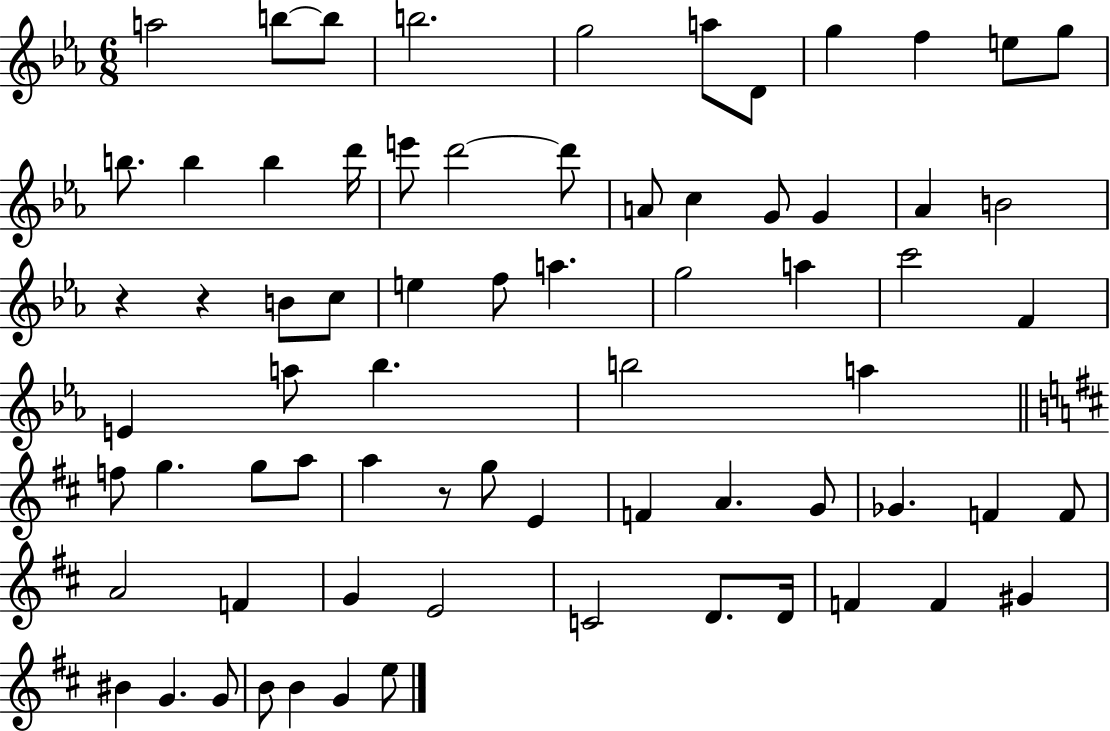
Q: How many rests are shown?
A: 3